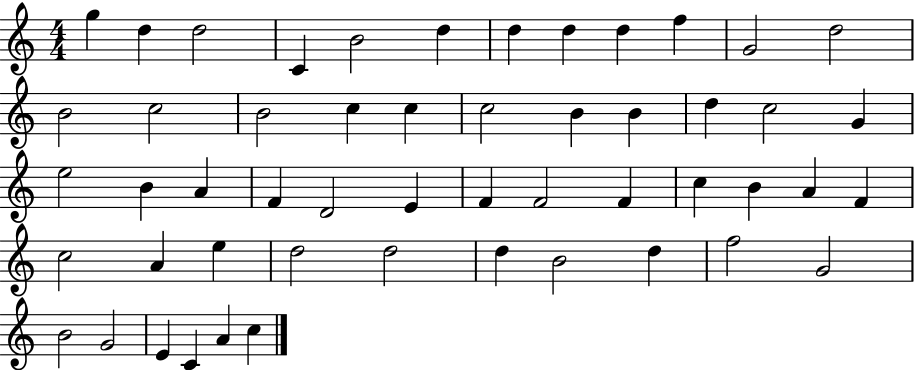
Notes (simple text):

G5/q D5/q D5/h C4/q B4/h D5/q D5/q D5/q D5/q F5/q G4/h D5/h B4/h C5/h B4/h C5/q C5/q C5/h B4/q B4/q D5/q C5/h G4/q E5/h B4/q A4/q F4/q D4/h E4/q F4/q F4/h F4/q C5/q B4/q A4/q F4/q C5/h A4/q E5/q D5/h D5/h D5/q B4/h D5/q F5/h G4/h B4/h G4/h E4/q C4/q A4/q C5/q